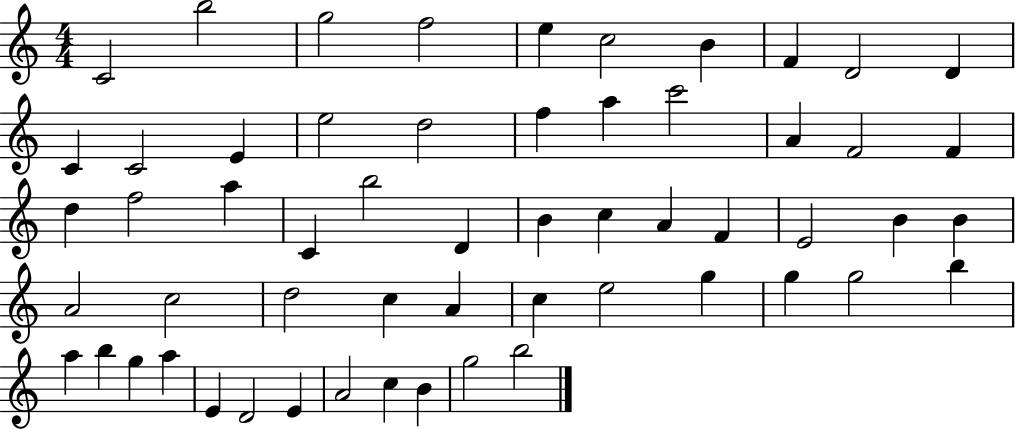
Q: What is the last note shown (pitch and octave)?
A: B5